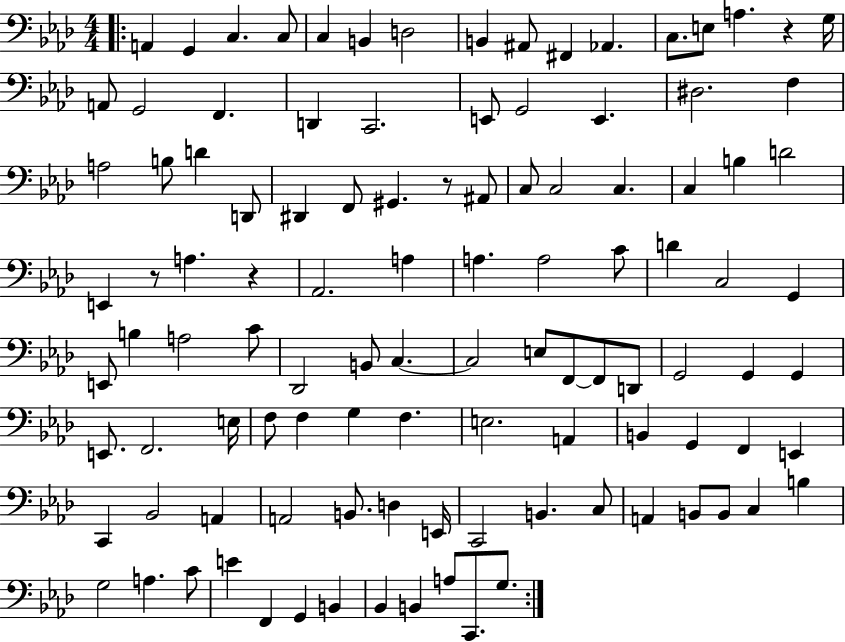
A2/q G2/q C3/q. C3/e C3/q B2/q D3/h B2/q A#2/e F#2/q Ab2/q. C3/e. E3/e A3/q. R/q G3/s A2/e G2/h F2/q. D2/q C2/h. E2/e G2/h E2/q. D#3/h. F3/q A3/h B3/e D4/q D2/e D#2/q F2/e G#2/q. R/e A#2/e C3/e C3/h C3/q. C3/q B3/q D4/h E2/q R/e A3/q. R/q Ab2/h. A3/q A3/q. A3/h C4/e D4/q C3/h G2/q E2/e B3/q A3/h C4/e Db2/h B2/e C3/q. C3/h E3/e F2/e F2/e D2/e G2/h G2/q G2/q E2/e. F2/h. E3/s F3/e F3/q G3/q F3/q. E3/h. A2/q B2/q G2/q F2/q E2/q C2/q Bb2/h A2/q A2/h B2/e. D3/q E2/s C2/h B2/q. C3/e A2/q B2/e B2/e C3/q B3/q G3/h A3/q. C4/e E4/q F2/q G2/q B2/q Bb2/q B2/q A3/e C2/e. G3/e.